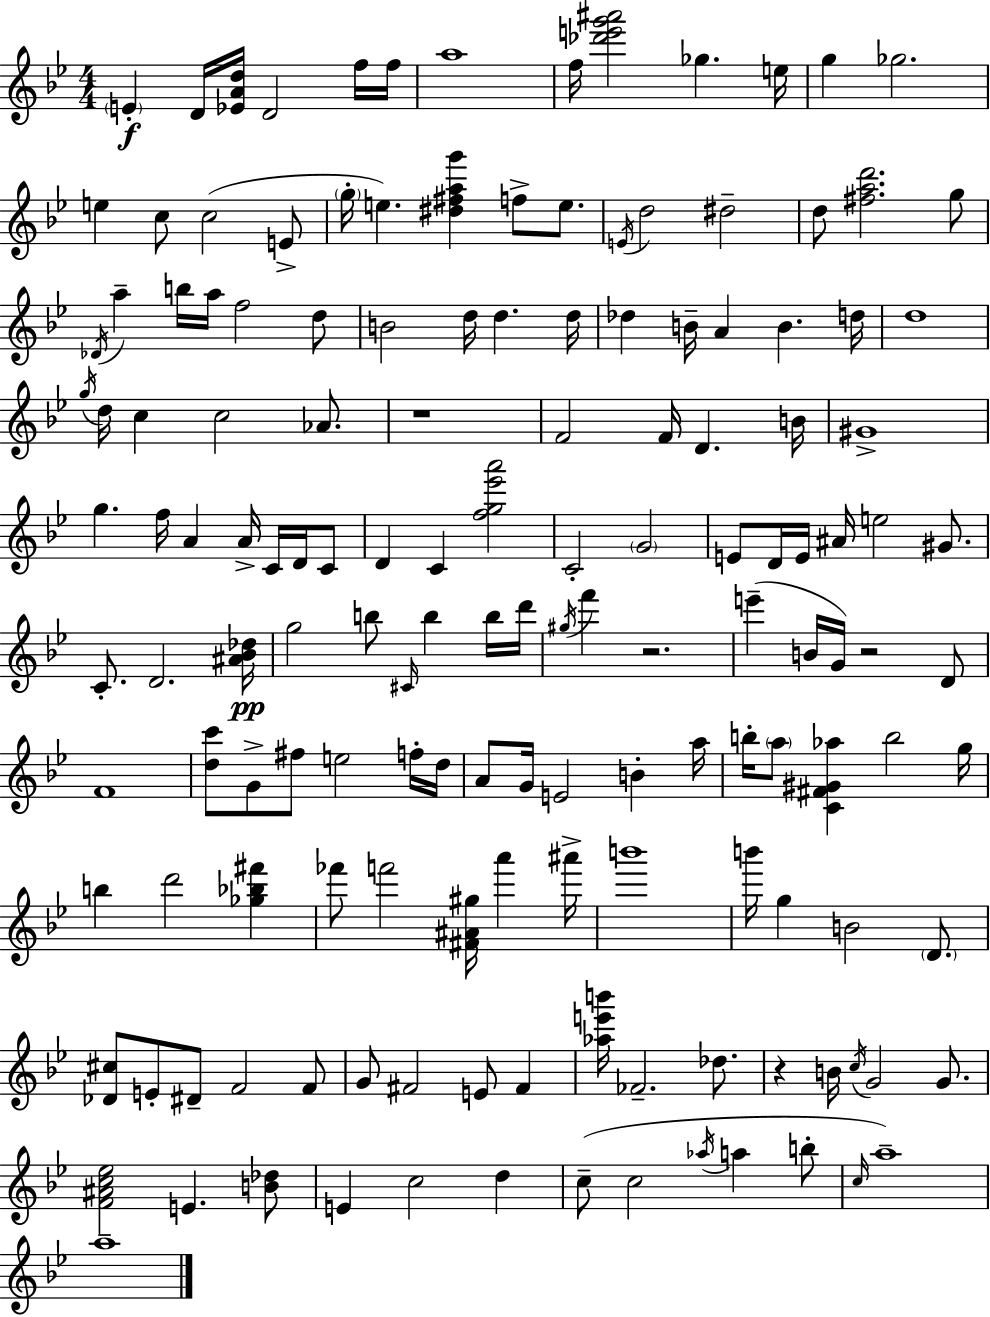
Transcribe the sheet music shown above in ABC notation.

X:1
T:
M:4/4
L:1/8
K:Bb
!f!.=E2 D/2 [_EAd]/2 D4 f/2 f/2 | a8 | f/2 [_d'=e'g'^a']4 _g3 =e/2 | g2 _g6 |
=e2 c (c4 !accent!=E | .g/2 =e3) [^d^fag']2 !accent!=f =e3/2 | {/=E/2} d4 !tenuto!^d4 | d [^fad']6 g |
{/_D/2} !tenuto!a2 =b/2 a/2 f4 =d | =B4 d/2 d3 d/2 | _d2 !tenuto!=B/2 A2 =B3 =d/2 | d8 |
{/g/2} d/2 c2 c4 _A3/2 | z8 | F4 F/2 D3 =B/2 | !accent!^G8 |
g3 f/2 A2 !accent!A/2 C/2 D/2 C | D2 C2 [fge'a']4 | .C4 G4 | =E D/2 =E/2 ^A/2 =e4 ^G3/2 |
.C3/2 D6 !pp![^AB_d]/2 | g4 =b {^C/2} =b2 =b/2 d'/2 | {/^g/2} f'2 z6 | (!tenuto!=e'2 =B/2 G/2) z4 D |
F8 | [dc'] !accent!G ^f =e4 .=f/2 d/2 | A G/2 =E4 .=B2 a/2 | .=b/2 a [C^F^G_a]2 =b4 =g/2 |
=b2 d'4 [_g_b^f']2 | _f' =f'4 [^F^A^g]/2 =a'2 !accent!^a'/2 | =b'8 | =b'/2 g2 =B4 D3/2 |
[_D^c] .=E !tenuto!^D F4 F | G ^F4 =E ^F2 | [_a=e'=b']/2 !tenuto!_F6 _d3/2 | z2 =B/2 {/c/2} G4 G3/2 |
[F^Ace]4 =E3 [=B_d] | =E2 c4 d2 | (!tenuto!c c4 {/_a/2} =a2 .=b | {c/2} !tenuto!a8) |
!tenuto!a8 |]